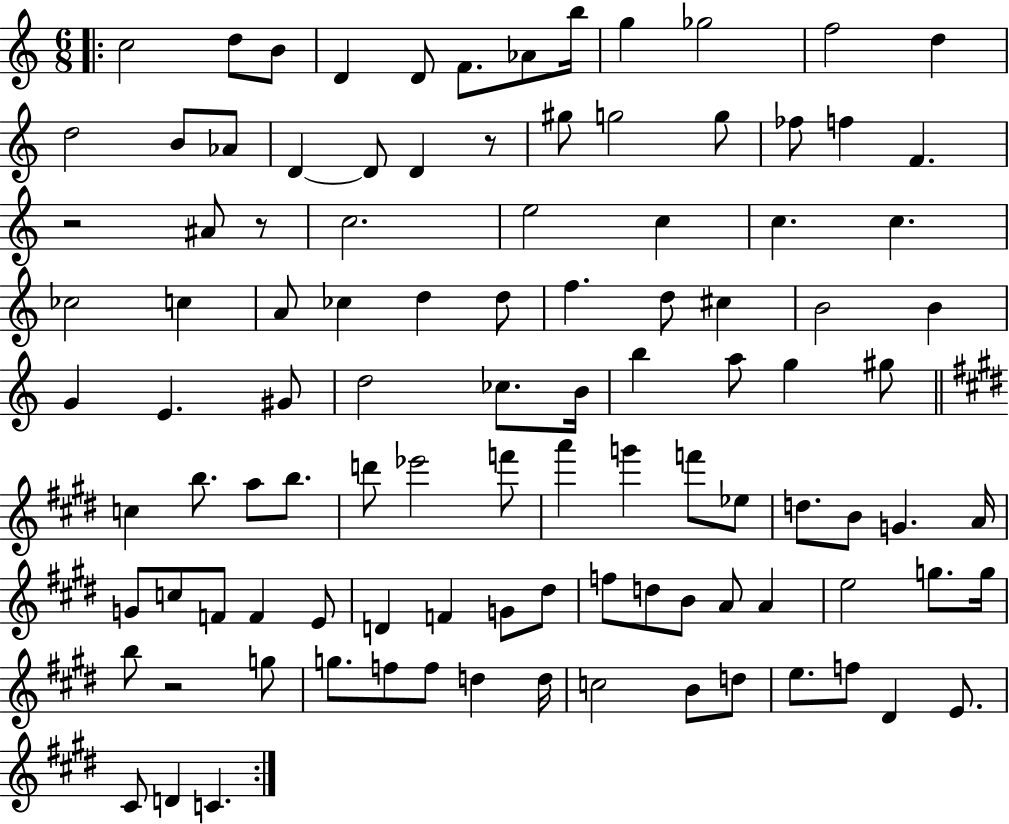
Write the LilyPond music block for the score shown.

{
  \clef treble
  \numericTimeSignature
  \time 6/8
  \key c \major
  \repeat volta 2 { \bar ".|:" c''2 d''8 b'8 | d'4 d'8 f'8. aes'8 b''16 | g''4 ges''2 | f''2 d''4 | \break d''2 b'8 aes'8 | d'4~ d'8 d'4 r8 | gis''8 g''2 g''8 | fes''8 f''4 f'4. | \break r2 ais'8 r8 | c''2. | e''2 c''4 | c''4. c''4. | \break ces''2 c''4 | a'8 ces''4 d''4 d''8 | f''4. d''8 cis''4 | b'2 b'4 | \break g'4 e'4. gis'8 | d''2 ces''8. b'16 | b''4 a''8 g''4 gis''8 | \bar "||" \break \key e \major c''4 b''8. a''8 b''8. | d'''8 ees'''2 f'''8 | a'''4 g'''4 f'''8 ees''8 | d''8. b'8 g'4. a'16 | \break g'8 c''8 f'8 f'4 e'8 | d'4 f'4 g'8 dis''8 | f''8 d''8 b'8 a'8 a'4 | e''2 g''8. g''16 | \break b''8 r2 g''8 | g''8. f''8 f''8 d''4 d''16 | c''2 b'8 d''8 | e''8. f''8 dis'4 e'8. | \break cis'8 d'4 c'4. | }
}